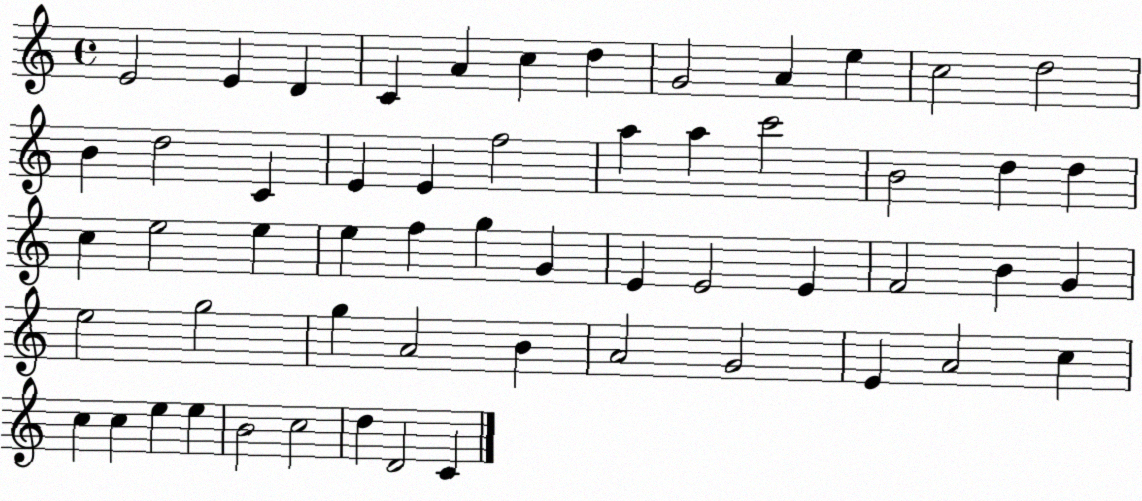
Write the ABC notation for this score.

X:1
T:
M:C
L:1/8
K:C
E4 E2 D2 | C2 A2 c2 d2 | G4 A2 e2 | c4 d4 |
B2 d4 C2 | E2 E2 f4 | a2 a2 c'4 | B4 d2 d2 |
c2 e4 e2 | e2 f2 g2 G2 | E2 E4 E2 | F4 B2 G2 |
e4 g4 | g2 A4 B2 | A4 G4 | E2 A4 c2 |
c2 c2 e2 e2 | B4 c4 | d2 D4 C2 |]